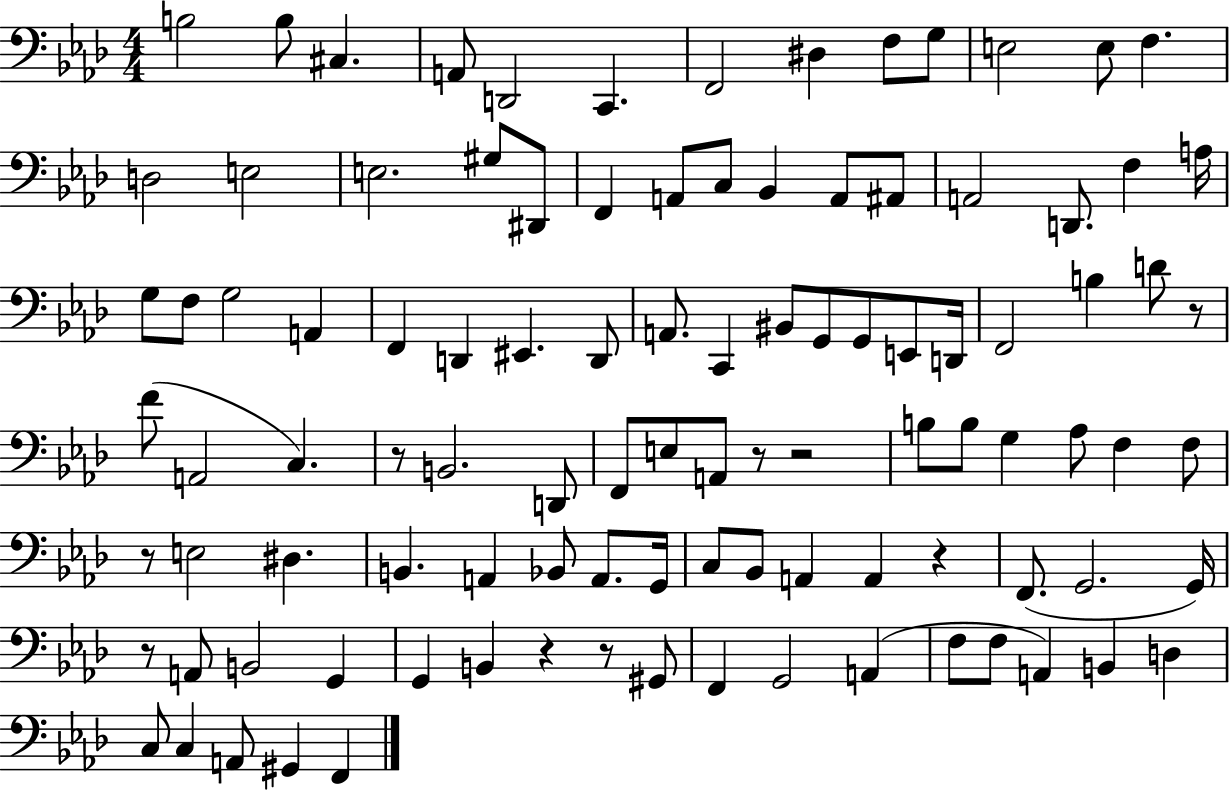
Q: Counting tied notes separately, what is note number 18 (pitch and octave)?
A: D#2